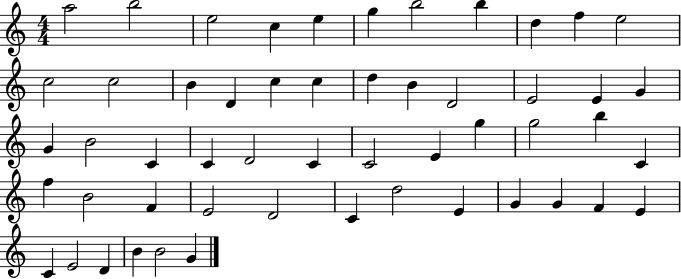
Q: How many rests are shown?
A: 0